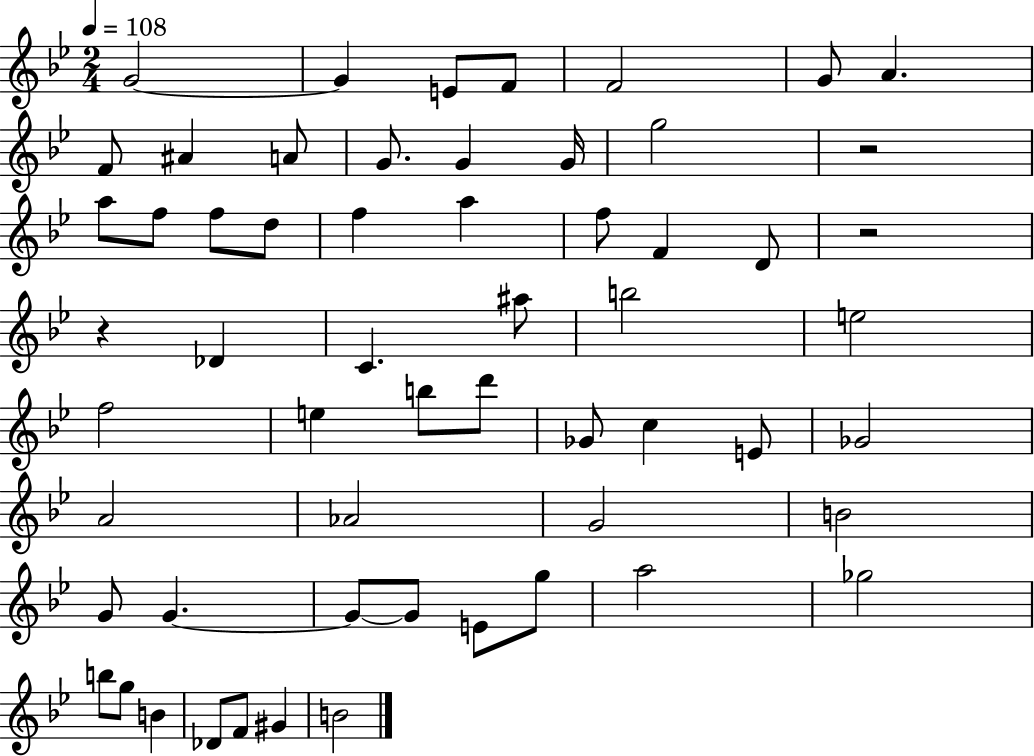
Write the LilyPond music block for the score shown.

{
  \clef treble
  \numericTimeSignature
  \time 2/4
  \key bes \major
  \tempo 4 = 108
  g'2~ | g'4 e'8 f'8 | f'2 | g'8 a'4. | \break f'8 ais'4 a'8 | g'8. g'4 g'16 | g''2 | r2 | \break a''8 f''8 f''8 d''8 | f''4 a''4 | f''8 f'4 d'8 | r2 | \break r4 des'4 | c'4. ais''8 | b''2 | e''2 | \break f''2 | e''4 b''8 d'''8 | ges'8 c''4 e'8 | ges'2 | \break a'2 | aes'2 | g'2 | b'2 | \break g'8 g'4.~ | g'8~ g'8 e'8 g''8 | a''2 | ges''2 | \break b''8 g''8 b'4 | des'8 f'8 gis'4 | b'2 | \bar "|."
}